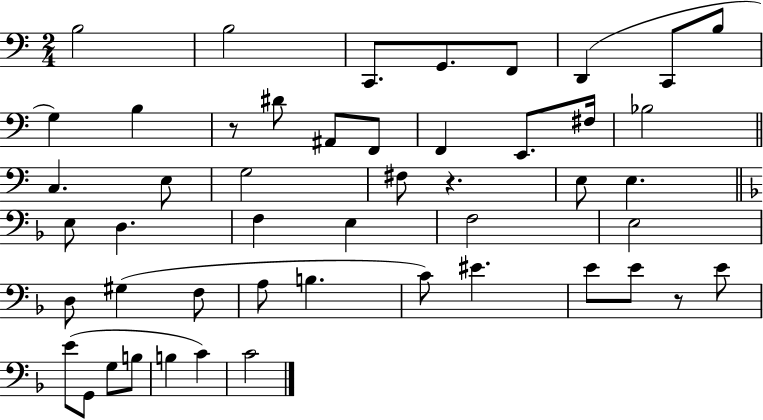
B3/h B3/h C2/e. G2/e. F2/e D2/q C2/e B3/e G3/q B3/q R/e D#4/e A#2/e F2/e F2/q E2/e. F#3/s Bb3/h C3/q. E3/e G3/h F#3/e R/q. E3/e E3/q. E3/e D3/q. F3/q E3/q F3/h E3/h D3/e G#3/q F3/e A3/e B3/q. C4/e E#4/q. E4/e E4/e R/e E4/e E4/e G2/e G3/e B3/e B3/q C4/q C4/h